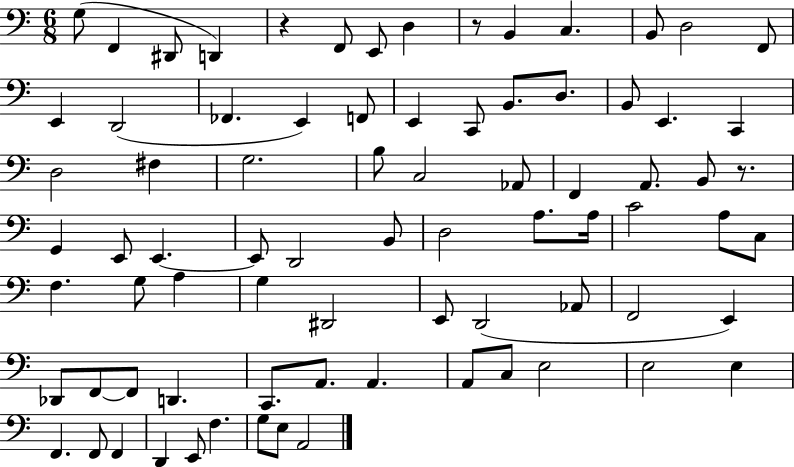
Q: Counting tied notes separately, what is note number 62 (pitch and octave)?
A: A2